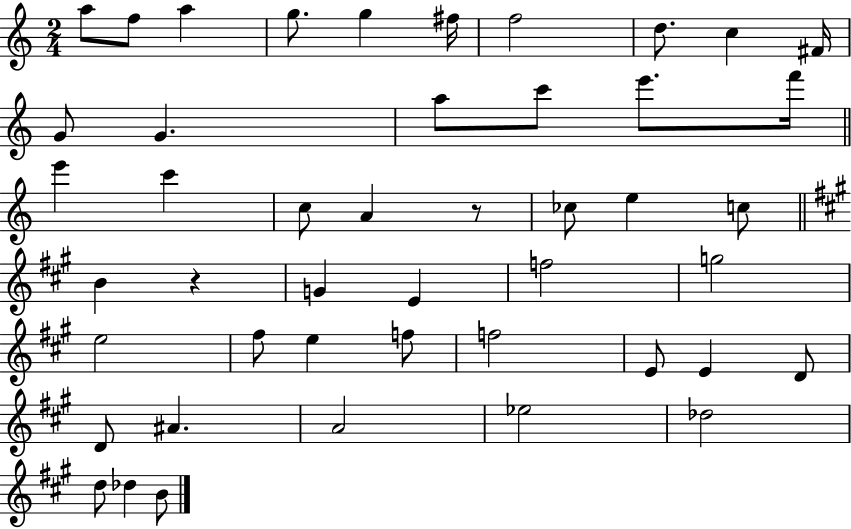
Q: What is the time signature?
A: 2/4